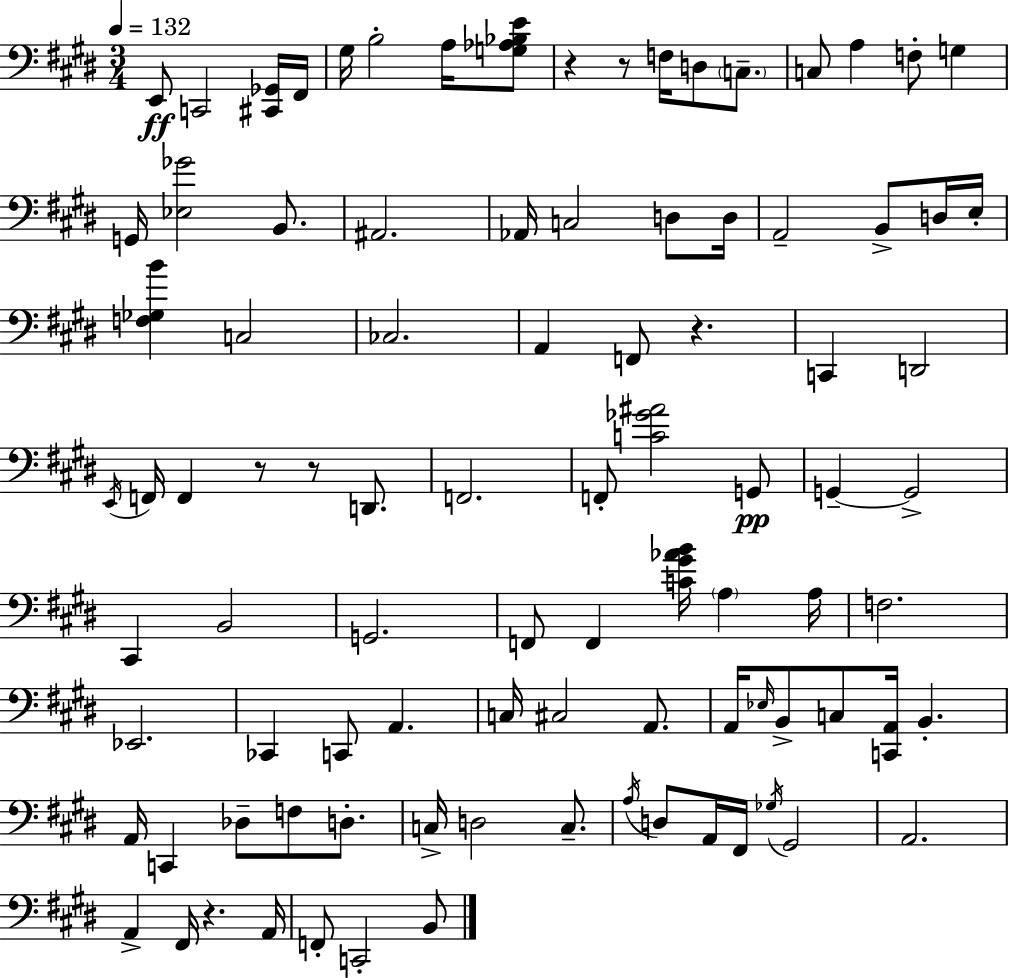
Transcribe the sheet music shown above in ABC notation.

X:1
T:
M:3/4
L:1/8
Q:1/4=132
K:E clef=bass
!ff!E,, =C,,4 [^C,,_G,,]/2 F,,/2 | G,/2 .B,4 A,/2 [=G,_A,_B,E] | z2 z =F,/2 =D, !tenuto!=C,3/2 | =C, A,2 .=F, =G,2 |
=G,,/2 [_E,_G]4 B,,3/2 | ^A,,6 | _A,,/2 =C,4 =D, =D,/2 | !tenuto!A,,4 !accent!B,, =D,/2 .E,/2 |
[=F,_G,B]2 =C,4 | _C,6 | A,,2 =F,, z3 | =C,,2 =D,,4 |
{/E,,/2} =F,,/2 =F,,2 z z =D,,3/2 | =F,,6 | .=F,, [=C_G^A]4 !pp!=G,, | !tenuto!=G,,2- !accent!=G,,4 |
C,,2 B,,4 | =G,,6 | =F,, =F,,2 [=CG_AB]/2 =A,2 =A,/2 | =F,6 |
_E,,6 | _C,,2 =C,, A,,3 | =C,/2 ^C,4 A,,3/2 | A,,/2 {_E,/2} !accent!B,, =C, [=C,,A,,]/2 .B,,3 |
A,,/2 =C,,2 !tenuto!_D, =F, .=D,3/2 | !accent!=C,/2 =D,4 !tenuto!=C,3/2 | {/A,/2} =D, A,,/2 F,,/2 {/_G,/2} ^G,,4 | A,,6 |
!accent!A,,2 F,,/2 z3 A,,/2 | .=F,, .=C,,4 B,, |]